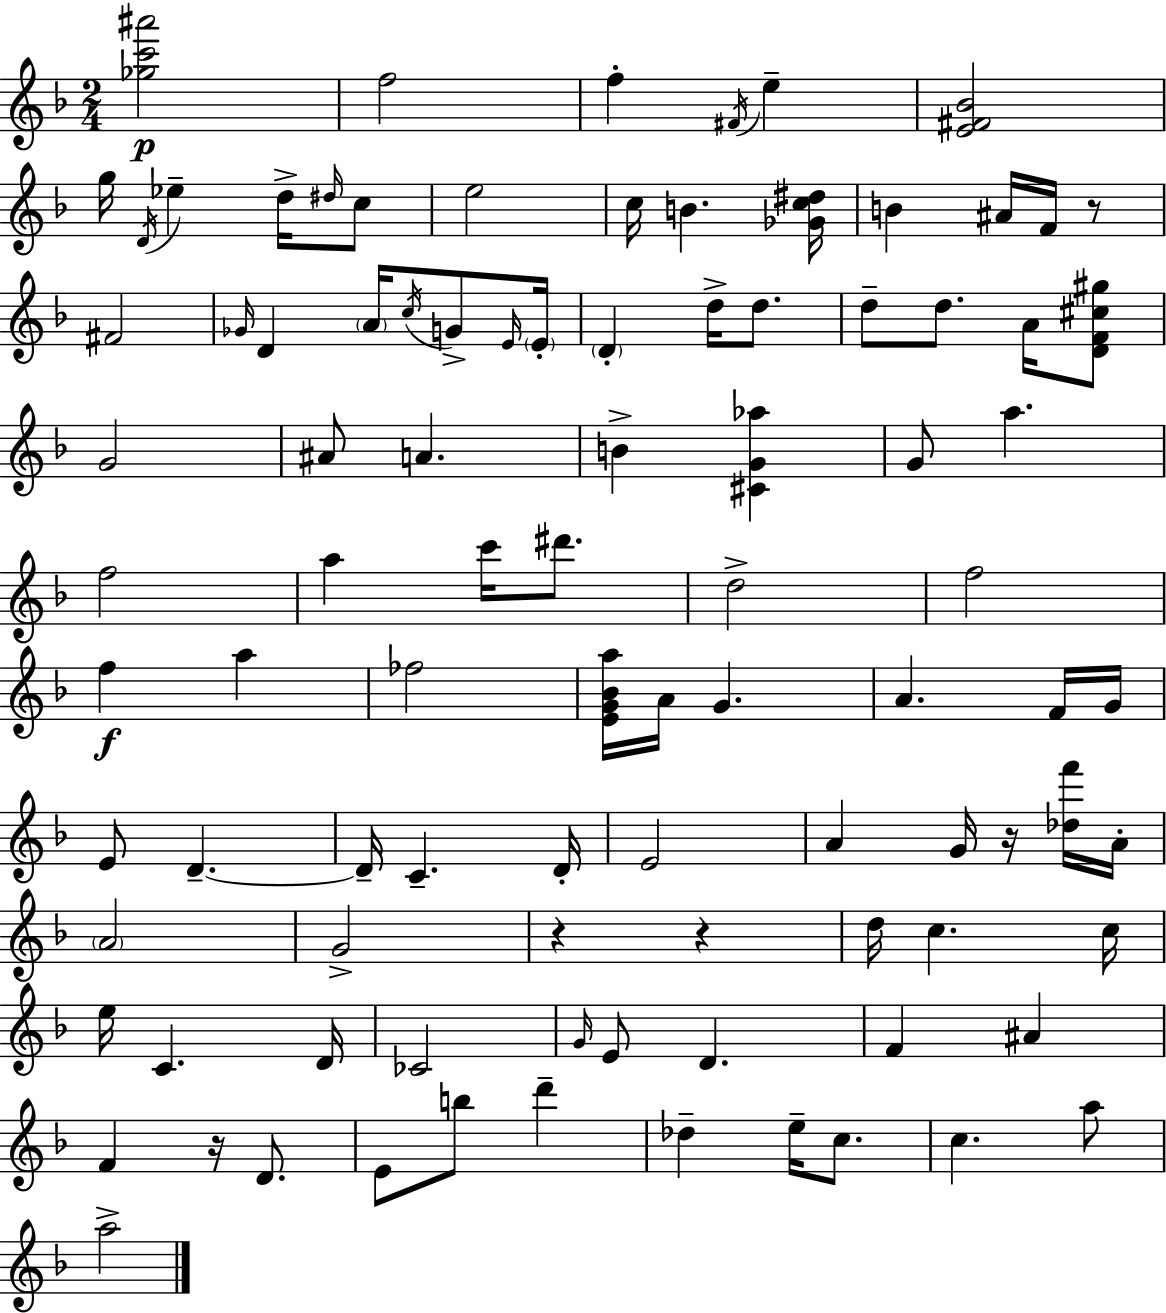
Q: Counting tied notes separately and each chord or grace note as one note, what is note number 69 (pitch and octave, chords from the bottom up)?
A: D5